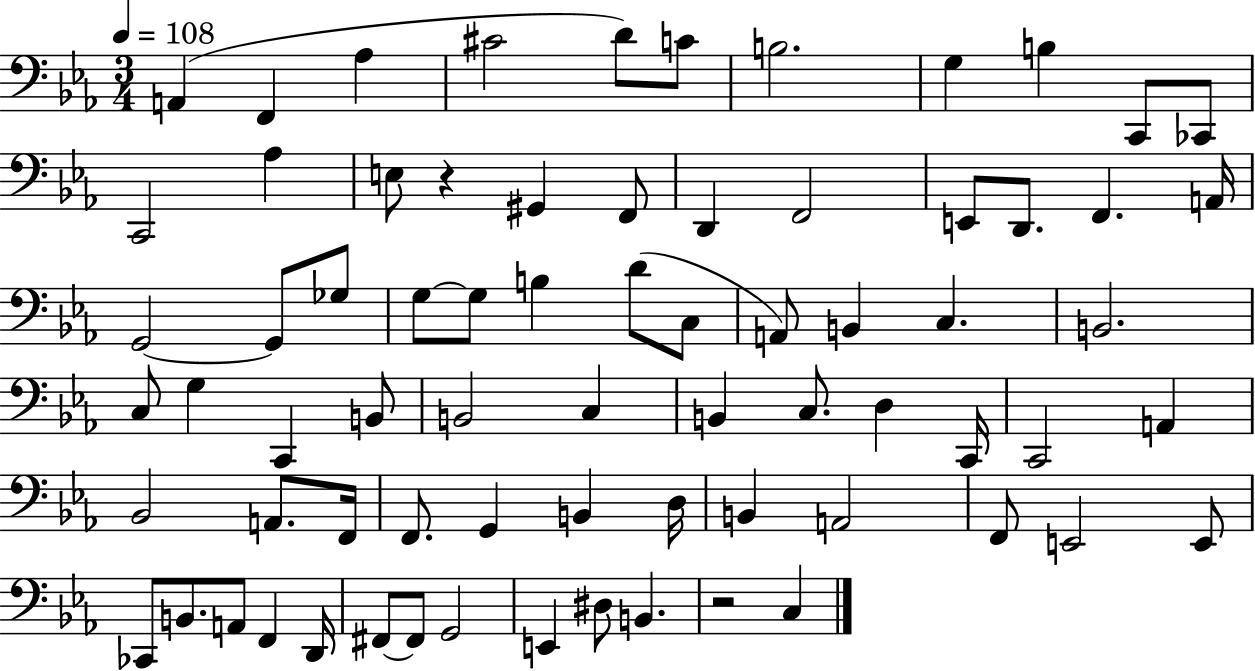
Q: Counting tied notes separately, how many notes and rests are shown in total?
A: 72